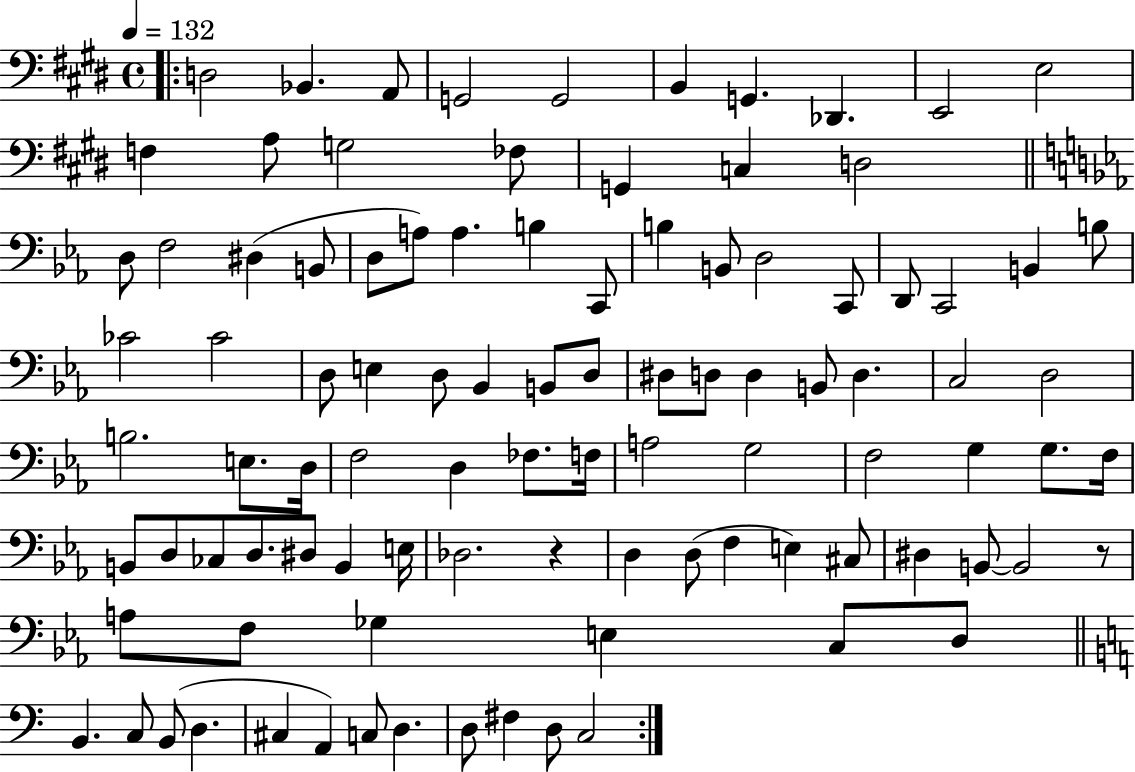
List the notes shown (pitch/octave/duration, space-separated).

D3/h Bb2/q. A2/e G2/h G2/h B2/q G2/q. Db2/q. E2/h E3/h F3/q A3/e G3/h Fb3/e G2/q C3/q D3/h D3/e F3/h D#3/q B2/e D3/e A3/e A3/q. B3/q C2/e B3/q B2/e D3/h C2/e D2/e C2/h B2/q B3/e Cb4/h Cb4/h D3/e E3/q D3/e Bb2/q B2/e D3/e D#3/e D3/e D3/q B2/e D3/q. C3/h D3/h B3/h. E3/e. D3/s F3/h D3/q Fb3/e. F3/s A3/h G3/h F3/h G3/q G3/e. F3/s B2/e D3/e Cb3/e D3/e. D#3/e B2/q E3/s Db3/h. R/q D3/q D3/e F3/q E3/q C#3/e D#3/q B2/e B2/h R/e A3/e F3/e Gb3/q E3/q C3/e D3/e B2/q. C3/e B2/e D3/q. C#3/q A2/q C3/e D3/q. D3/e F#3/q D3/e C3/h